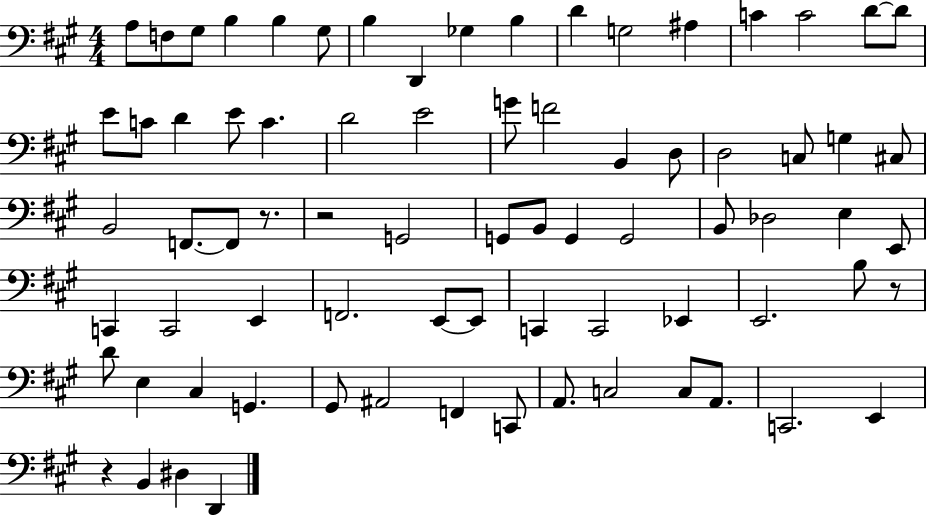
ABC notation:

X:1
T:
M:4/4
L:1/8
K:A clef=bass
A, =F, G, B,2 B,2 G, | B,2 D,,2 _G,2 B,2 | D2 =G,4 ^A,2 | =C2 =C4 D- D |
E =C D2 E =C3 | D4 E4 | =G =F4 B,,2 D, | D,4 =C, =G,2 ^C, |
B,,4 =F,,3/2- =F,, z3/2 | z4 =G,,4 | =G,, B,, =G,,2 =G,,4 | B,, _D,4 E,2 E,, |
=C,,2 =C,,4 E,,2 | =F,,6 E,,- E,, | =C,,2 =C,,4 _E,,2 | E,,6 B, z |
D E,2 C,2 =G,,3 | G,, ^A,,4 =F,,2 =C,, | A,,3/2 =C,4 =C, A,,3/2 | =C,,6 E,,2 |
z2 B,,2 ^D,2 =D,,2 |]